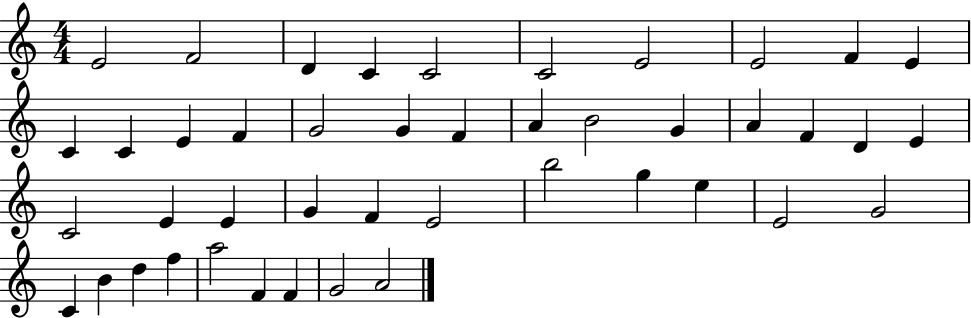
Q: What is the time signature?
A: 4/4